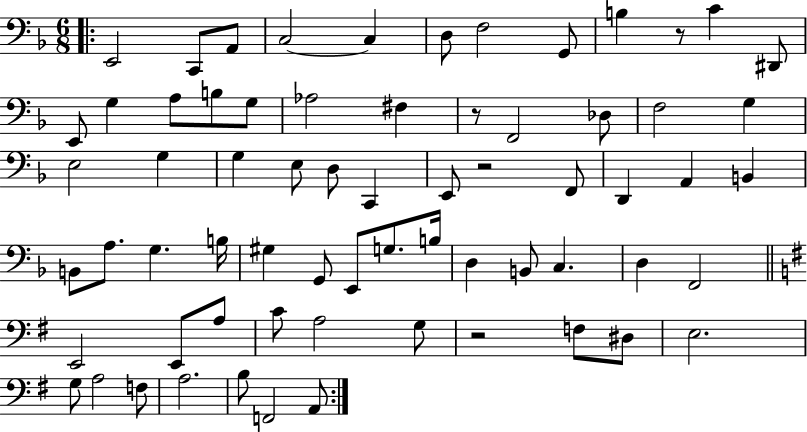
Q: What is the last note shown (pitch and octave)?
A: A2